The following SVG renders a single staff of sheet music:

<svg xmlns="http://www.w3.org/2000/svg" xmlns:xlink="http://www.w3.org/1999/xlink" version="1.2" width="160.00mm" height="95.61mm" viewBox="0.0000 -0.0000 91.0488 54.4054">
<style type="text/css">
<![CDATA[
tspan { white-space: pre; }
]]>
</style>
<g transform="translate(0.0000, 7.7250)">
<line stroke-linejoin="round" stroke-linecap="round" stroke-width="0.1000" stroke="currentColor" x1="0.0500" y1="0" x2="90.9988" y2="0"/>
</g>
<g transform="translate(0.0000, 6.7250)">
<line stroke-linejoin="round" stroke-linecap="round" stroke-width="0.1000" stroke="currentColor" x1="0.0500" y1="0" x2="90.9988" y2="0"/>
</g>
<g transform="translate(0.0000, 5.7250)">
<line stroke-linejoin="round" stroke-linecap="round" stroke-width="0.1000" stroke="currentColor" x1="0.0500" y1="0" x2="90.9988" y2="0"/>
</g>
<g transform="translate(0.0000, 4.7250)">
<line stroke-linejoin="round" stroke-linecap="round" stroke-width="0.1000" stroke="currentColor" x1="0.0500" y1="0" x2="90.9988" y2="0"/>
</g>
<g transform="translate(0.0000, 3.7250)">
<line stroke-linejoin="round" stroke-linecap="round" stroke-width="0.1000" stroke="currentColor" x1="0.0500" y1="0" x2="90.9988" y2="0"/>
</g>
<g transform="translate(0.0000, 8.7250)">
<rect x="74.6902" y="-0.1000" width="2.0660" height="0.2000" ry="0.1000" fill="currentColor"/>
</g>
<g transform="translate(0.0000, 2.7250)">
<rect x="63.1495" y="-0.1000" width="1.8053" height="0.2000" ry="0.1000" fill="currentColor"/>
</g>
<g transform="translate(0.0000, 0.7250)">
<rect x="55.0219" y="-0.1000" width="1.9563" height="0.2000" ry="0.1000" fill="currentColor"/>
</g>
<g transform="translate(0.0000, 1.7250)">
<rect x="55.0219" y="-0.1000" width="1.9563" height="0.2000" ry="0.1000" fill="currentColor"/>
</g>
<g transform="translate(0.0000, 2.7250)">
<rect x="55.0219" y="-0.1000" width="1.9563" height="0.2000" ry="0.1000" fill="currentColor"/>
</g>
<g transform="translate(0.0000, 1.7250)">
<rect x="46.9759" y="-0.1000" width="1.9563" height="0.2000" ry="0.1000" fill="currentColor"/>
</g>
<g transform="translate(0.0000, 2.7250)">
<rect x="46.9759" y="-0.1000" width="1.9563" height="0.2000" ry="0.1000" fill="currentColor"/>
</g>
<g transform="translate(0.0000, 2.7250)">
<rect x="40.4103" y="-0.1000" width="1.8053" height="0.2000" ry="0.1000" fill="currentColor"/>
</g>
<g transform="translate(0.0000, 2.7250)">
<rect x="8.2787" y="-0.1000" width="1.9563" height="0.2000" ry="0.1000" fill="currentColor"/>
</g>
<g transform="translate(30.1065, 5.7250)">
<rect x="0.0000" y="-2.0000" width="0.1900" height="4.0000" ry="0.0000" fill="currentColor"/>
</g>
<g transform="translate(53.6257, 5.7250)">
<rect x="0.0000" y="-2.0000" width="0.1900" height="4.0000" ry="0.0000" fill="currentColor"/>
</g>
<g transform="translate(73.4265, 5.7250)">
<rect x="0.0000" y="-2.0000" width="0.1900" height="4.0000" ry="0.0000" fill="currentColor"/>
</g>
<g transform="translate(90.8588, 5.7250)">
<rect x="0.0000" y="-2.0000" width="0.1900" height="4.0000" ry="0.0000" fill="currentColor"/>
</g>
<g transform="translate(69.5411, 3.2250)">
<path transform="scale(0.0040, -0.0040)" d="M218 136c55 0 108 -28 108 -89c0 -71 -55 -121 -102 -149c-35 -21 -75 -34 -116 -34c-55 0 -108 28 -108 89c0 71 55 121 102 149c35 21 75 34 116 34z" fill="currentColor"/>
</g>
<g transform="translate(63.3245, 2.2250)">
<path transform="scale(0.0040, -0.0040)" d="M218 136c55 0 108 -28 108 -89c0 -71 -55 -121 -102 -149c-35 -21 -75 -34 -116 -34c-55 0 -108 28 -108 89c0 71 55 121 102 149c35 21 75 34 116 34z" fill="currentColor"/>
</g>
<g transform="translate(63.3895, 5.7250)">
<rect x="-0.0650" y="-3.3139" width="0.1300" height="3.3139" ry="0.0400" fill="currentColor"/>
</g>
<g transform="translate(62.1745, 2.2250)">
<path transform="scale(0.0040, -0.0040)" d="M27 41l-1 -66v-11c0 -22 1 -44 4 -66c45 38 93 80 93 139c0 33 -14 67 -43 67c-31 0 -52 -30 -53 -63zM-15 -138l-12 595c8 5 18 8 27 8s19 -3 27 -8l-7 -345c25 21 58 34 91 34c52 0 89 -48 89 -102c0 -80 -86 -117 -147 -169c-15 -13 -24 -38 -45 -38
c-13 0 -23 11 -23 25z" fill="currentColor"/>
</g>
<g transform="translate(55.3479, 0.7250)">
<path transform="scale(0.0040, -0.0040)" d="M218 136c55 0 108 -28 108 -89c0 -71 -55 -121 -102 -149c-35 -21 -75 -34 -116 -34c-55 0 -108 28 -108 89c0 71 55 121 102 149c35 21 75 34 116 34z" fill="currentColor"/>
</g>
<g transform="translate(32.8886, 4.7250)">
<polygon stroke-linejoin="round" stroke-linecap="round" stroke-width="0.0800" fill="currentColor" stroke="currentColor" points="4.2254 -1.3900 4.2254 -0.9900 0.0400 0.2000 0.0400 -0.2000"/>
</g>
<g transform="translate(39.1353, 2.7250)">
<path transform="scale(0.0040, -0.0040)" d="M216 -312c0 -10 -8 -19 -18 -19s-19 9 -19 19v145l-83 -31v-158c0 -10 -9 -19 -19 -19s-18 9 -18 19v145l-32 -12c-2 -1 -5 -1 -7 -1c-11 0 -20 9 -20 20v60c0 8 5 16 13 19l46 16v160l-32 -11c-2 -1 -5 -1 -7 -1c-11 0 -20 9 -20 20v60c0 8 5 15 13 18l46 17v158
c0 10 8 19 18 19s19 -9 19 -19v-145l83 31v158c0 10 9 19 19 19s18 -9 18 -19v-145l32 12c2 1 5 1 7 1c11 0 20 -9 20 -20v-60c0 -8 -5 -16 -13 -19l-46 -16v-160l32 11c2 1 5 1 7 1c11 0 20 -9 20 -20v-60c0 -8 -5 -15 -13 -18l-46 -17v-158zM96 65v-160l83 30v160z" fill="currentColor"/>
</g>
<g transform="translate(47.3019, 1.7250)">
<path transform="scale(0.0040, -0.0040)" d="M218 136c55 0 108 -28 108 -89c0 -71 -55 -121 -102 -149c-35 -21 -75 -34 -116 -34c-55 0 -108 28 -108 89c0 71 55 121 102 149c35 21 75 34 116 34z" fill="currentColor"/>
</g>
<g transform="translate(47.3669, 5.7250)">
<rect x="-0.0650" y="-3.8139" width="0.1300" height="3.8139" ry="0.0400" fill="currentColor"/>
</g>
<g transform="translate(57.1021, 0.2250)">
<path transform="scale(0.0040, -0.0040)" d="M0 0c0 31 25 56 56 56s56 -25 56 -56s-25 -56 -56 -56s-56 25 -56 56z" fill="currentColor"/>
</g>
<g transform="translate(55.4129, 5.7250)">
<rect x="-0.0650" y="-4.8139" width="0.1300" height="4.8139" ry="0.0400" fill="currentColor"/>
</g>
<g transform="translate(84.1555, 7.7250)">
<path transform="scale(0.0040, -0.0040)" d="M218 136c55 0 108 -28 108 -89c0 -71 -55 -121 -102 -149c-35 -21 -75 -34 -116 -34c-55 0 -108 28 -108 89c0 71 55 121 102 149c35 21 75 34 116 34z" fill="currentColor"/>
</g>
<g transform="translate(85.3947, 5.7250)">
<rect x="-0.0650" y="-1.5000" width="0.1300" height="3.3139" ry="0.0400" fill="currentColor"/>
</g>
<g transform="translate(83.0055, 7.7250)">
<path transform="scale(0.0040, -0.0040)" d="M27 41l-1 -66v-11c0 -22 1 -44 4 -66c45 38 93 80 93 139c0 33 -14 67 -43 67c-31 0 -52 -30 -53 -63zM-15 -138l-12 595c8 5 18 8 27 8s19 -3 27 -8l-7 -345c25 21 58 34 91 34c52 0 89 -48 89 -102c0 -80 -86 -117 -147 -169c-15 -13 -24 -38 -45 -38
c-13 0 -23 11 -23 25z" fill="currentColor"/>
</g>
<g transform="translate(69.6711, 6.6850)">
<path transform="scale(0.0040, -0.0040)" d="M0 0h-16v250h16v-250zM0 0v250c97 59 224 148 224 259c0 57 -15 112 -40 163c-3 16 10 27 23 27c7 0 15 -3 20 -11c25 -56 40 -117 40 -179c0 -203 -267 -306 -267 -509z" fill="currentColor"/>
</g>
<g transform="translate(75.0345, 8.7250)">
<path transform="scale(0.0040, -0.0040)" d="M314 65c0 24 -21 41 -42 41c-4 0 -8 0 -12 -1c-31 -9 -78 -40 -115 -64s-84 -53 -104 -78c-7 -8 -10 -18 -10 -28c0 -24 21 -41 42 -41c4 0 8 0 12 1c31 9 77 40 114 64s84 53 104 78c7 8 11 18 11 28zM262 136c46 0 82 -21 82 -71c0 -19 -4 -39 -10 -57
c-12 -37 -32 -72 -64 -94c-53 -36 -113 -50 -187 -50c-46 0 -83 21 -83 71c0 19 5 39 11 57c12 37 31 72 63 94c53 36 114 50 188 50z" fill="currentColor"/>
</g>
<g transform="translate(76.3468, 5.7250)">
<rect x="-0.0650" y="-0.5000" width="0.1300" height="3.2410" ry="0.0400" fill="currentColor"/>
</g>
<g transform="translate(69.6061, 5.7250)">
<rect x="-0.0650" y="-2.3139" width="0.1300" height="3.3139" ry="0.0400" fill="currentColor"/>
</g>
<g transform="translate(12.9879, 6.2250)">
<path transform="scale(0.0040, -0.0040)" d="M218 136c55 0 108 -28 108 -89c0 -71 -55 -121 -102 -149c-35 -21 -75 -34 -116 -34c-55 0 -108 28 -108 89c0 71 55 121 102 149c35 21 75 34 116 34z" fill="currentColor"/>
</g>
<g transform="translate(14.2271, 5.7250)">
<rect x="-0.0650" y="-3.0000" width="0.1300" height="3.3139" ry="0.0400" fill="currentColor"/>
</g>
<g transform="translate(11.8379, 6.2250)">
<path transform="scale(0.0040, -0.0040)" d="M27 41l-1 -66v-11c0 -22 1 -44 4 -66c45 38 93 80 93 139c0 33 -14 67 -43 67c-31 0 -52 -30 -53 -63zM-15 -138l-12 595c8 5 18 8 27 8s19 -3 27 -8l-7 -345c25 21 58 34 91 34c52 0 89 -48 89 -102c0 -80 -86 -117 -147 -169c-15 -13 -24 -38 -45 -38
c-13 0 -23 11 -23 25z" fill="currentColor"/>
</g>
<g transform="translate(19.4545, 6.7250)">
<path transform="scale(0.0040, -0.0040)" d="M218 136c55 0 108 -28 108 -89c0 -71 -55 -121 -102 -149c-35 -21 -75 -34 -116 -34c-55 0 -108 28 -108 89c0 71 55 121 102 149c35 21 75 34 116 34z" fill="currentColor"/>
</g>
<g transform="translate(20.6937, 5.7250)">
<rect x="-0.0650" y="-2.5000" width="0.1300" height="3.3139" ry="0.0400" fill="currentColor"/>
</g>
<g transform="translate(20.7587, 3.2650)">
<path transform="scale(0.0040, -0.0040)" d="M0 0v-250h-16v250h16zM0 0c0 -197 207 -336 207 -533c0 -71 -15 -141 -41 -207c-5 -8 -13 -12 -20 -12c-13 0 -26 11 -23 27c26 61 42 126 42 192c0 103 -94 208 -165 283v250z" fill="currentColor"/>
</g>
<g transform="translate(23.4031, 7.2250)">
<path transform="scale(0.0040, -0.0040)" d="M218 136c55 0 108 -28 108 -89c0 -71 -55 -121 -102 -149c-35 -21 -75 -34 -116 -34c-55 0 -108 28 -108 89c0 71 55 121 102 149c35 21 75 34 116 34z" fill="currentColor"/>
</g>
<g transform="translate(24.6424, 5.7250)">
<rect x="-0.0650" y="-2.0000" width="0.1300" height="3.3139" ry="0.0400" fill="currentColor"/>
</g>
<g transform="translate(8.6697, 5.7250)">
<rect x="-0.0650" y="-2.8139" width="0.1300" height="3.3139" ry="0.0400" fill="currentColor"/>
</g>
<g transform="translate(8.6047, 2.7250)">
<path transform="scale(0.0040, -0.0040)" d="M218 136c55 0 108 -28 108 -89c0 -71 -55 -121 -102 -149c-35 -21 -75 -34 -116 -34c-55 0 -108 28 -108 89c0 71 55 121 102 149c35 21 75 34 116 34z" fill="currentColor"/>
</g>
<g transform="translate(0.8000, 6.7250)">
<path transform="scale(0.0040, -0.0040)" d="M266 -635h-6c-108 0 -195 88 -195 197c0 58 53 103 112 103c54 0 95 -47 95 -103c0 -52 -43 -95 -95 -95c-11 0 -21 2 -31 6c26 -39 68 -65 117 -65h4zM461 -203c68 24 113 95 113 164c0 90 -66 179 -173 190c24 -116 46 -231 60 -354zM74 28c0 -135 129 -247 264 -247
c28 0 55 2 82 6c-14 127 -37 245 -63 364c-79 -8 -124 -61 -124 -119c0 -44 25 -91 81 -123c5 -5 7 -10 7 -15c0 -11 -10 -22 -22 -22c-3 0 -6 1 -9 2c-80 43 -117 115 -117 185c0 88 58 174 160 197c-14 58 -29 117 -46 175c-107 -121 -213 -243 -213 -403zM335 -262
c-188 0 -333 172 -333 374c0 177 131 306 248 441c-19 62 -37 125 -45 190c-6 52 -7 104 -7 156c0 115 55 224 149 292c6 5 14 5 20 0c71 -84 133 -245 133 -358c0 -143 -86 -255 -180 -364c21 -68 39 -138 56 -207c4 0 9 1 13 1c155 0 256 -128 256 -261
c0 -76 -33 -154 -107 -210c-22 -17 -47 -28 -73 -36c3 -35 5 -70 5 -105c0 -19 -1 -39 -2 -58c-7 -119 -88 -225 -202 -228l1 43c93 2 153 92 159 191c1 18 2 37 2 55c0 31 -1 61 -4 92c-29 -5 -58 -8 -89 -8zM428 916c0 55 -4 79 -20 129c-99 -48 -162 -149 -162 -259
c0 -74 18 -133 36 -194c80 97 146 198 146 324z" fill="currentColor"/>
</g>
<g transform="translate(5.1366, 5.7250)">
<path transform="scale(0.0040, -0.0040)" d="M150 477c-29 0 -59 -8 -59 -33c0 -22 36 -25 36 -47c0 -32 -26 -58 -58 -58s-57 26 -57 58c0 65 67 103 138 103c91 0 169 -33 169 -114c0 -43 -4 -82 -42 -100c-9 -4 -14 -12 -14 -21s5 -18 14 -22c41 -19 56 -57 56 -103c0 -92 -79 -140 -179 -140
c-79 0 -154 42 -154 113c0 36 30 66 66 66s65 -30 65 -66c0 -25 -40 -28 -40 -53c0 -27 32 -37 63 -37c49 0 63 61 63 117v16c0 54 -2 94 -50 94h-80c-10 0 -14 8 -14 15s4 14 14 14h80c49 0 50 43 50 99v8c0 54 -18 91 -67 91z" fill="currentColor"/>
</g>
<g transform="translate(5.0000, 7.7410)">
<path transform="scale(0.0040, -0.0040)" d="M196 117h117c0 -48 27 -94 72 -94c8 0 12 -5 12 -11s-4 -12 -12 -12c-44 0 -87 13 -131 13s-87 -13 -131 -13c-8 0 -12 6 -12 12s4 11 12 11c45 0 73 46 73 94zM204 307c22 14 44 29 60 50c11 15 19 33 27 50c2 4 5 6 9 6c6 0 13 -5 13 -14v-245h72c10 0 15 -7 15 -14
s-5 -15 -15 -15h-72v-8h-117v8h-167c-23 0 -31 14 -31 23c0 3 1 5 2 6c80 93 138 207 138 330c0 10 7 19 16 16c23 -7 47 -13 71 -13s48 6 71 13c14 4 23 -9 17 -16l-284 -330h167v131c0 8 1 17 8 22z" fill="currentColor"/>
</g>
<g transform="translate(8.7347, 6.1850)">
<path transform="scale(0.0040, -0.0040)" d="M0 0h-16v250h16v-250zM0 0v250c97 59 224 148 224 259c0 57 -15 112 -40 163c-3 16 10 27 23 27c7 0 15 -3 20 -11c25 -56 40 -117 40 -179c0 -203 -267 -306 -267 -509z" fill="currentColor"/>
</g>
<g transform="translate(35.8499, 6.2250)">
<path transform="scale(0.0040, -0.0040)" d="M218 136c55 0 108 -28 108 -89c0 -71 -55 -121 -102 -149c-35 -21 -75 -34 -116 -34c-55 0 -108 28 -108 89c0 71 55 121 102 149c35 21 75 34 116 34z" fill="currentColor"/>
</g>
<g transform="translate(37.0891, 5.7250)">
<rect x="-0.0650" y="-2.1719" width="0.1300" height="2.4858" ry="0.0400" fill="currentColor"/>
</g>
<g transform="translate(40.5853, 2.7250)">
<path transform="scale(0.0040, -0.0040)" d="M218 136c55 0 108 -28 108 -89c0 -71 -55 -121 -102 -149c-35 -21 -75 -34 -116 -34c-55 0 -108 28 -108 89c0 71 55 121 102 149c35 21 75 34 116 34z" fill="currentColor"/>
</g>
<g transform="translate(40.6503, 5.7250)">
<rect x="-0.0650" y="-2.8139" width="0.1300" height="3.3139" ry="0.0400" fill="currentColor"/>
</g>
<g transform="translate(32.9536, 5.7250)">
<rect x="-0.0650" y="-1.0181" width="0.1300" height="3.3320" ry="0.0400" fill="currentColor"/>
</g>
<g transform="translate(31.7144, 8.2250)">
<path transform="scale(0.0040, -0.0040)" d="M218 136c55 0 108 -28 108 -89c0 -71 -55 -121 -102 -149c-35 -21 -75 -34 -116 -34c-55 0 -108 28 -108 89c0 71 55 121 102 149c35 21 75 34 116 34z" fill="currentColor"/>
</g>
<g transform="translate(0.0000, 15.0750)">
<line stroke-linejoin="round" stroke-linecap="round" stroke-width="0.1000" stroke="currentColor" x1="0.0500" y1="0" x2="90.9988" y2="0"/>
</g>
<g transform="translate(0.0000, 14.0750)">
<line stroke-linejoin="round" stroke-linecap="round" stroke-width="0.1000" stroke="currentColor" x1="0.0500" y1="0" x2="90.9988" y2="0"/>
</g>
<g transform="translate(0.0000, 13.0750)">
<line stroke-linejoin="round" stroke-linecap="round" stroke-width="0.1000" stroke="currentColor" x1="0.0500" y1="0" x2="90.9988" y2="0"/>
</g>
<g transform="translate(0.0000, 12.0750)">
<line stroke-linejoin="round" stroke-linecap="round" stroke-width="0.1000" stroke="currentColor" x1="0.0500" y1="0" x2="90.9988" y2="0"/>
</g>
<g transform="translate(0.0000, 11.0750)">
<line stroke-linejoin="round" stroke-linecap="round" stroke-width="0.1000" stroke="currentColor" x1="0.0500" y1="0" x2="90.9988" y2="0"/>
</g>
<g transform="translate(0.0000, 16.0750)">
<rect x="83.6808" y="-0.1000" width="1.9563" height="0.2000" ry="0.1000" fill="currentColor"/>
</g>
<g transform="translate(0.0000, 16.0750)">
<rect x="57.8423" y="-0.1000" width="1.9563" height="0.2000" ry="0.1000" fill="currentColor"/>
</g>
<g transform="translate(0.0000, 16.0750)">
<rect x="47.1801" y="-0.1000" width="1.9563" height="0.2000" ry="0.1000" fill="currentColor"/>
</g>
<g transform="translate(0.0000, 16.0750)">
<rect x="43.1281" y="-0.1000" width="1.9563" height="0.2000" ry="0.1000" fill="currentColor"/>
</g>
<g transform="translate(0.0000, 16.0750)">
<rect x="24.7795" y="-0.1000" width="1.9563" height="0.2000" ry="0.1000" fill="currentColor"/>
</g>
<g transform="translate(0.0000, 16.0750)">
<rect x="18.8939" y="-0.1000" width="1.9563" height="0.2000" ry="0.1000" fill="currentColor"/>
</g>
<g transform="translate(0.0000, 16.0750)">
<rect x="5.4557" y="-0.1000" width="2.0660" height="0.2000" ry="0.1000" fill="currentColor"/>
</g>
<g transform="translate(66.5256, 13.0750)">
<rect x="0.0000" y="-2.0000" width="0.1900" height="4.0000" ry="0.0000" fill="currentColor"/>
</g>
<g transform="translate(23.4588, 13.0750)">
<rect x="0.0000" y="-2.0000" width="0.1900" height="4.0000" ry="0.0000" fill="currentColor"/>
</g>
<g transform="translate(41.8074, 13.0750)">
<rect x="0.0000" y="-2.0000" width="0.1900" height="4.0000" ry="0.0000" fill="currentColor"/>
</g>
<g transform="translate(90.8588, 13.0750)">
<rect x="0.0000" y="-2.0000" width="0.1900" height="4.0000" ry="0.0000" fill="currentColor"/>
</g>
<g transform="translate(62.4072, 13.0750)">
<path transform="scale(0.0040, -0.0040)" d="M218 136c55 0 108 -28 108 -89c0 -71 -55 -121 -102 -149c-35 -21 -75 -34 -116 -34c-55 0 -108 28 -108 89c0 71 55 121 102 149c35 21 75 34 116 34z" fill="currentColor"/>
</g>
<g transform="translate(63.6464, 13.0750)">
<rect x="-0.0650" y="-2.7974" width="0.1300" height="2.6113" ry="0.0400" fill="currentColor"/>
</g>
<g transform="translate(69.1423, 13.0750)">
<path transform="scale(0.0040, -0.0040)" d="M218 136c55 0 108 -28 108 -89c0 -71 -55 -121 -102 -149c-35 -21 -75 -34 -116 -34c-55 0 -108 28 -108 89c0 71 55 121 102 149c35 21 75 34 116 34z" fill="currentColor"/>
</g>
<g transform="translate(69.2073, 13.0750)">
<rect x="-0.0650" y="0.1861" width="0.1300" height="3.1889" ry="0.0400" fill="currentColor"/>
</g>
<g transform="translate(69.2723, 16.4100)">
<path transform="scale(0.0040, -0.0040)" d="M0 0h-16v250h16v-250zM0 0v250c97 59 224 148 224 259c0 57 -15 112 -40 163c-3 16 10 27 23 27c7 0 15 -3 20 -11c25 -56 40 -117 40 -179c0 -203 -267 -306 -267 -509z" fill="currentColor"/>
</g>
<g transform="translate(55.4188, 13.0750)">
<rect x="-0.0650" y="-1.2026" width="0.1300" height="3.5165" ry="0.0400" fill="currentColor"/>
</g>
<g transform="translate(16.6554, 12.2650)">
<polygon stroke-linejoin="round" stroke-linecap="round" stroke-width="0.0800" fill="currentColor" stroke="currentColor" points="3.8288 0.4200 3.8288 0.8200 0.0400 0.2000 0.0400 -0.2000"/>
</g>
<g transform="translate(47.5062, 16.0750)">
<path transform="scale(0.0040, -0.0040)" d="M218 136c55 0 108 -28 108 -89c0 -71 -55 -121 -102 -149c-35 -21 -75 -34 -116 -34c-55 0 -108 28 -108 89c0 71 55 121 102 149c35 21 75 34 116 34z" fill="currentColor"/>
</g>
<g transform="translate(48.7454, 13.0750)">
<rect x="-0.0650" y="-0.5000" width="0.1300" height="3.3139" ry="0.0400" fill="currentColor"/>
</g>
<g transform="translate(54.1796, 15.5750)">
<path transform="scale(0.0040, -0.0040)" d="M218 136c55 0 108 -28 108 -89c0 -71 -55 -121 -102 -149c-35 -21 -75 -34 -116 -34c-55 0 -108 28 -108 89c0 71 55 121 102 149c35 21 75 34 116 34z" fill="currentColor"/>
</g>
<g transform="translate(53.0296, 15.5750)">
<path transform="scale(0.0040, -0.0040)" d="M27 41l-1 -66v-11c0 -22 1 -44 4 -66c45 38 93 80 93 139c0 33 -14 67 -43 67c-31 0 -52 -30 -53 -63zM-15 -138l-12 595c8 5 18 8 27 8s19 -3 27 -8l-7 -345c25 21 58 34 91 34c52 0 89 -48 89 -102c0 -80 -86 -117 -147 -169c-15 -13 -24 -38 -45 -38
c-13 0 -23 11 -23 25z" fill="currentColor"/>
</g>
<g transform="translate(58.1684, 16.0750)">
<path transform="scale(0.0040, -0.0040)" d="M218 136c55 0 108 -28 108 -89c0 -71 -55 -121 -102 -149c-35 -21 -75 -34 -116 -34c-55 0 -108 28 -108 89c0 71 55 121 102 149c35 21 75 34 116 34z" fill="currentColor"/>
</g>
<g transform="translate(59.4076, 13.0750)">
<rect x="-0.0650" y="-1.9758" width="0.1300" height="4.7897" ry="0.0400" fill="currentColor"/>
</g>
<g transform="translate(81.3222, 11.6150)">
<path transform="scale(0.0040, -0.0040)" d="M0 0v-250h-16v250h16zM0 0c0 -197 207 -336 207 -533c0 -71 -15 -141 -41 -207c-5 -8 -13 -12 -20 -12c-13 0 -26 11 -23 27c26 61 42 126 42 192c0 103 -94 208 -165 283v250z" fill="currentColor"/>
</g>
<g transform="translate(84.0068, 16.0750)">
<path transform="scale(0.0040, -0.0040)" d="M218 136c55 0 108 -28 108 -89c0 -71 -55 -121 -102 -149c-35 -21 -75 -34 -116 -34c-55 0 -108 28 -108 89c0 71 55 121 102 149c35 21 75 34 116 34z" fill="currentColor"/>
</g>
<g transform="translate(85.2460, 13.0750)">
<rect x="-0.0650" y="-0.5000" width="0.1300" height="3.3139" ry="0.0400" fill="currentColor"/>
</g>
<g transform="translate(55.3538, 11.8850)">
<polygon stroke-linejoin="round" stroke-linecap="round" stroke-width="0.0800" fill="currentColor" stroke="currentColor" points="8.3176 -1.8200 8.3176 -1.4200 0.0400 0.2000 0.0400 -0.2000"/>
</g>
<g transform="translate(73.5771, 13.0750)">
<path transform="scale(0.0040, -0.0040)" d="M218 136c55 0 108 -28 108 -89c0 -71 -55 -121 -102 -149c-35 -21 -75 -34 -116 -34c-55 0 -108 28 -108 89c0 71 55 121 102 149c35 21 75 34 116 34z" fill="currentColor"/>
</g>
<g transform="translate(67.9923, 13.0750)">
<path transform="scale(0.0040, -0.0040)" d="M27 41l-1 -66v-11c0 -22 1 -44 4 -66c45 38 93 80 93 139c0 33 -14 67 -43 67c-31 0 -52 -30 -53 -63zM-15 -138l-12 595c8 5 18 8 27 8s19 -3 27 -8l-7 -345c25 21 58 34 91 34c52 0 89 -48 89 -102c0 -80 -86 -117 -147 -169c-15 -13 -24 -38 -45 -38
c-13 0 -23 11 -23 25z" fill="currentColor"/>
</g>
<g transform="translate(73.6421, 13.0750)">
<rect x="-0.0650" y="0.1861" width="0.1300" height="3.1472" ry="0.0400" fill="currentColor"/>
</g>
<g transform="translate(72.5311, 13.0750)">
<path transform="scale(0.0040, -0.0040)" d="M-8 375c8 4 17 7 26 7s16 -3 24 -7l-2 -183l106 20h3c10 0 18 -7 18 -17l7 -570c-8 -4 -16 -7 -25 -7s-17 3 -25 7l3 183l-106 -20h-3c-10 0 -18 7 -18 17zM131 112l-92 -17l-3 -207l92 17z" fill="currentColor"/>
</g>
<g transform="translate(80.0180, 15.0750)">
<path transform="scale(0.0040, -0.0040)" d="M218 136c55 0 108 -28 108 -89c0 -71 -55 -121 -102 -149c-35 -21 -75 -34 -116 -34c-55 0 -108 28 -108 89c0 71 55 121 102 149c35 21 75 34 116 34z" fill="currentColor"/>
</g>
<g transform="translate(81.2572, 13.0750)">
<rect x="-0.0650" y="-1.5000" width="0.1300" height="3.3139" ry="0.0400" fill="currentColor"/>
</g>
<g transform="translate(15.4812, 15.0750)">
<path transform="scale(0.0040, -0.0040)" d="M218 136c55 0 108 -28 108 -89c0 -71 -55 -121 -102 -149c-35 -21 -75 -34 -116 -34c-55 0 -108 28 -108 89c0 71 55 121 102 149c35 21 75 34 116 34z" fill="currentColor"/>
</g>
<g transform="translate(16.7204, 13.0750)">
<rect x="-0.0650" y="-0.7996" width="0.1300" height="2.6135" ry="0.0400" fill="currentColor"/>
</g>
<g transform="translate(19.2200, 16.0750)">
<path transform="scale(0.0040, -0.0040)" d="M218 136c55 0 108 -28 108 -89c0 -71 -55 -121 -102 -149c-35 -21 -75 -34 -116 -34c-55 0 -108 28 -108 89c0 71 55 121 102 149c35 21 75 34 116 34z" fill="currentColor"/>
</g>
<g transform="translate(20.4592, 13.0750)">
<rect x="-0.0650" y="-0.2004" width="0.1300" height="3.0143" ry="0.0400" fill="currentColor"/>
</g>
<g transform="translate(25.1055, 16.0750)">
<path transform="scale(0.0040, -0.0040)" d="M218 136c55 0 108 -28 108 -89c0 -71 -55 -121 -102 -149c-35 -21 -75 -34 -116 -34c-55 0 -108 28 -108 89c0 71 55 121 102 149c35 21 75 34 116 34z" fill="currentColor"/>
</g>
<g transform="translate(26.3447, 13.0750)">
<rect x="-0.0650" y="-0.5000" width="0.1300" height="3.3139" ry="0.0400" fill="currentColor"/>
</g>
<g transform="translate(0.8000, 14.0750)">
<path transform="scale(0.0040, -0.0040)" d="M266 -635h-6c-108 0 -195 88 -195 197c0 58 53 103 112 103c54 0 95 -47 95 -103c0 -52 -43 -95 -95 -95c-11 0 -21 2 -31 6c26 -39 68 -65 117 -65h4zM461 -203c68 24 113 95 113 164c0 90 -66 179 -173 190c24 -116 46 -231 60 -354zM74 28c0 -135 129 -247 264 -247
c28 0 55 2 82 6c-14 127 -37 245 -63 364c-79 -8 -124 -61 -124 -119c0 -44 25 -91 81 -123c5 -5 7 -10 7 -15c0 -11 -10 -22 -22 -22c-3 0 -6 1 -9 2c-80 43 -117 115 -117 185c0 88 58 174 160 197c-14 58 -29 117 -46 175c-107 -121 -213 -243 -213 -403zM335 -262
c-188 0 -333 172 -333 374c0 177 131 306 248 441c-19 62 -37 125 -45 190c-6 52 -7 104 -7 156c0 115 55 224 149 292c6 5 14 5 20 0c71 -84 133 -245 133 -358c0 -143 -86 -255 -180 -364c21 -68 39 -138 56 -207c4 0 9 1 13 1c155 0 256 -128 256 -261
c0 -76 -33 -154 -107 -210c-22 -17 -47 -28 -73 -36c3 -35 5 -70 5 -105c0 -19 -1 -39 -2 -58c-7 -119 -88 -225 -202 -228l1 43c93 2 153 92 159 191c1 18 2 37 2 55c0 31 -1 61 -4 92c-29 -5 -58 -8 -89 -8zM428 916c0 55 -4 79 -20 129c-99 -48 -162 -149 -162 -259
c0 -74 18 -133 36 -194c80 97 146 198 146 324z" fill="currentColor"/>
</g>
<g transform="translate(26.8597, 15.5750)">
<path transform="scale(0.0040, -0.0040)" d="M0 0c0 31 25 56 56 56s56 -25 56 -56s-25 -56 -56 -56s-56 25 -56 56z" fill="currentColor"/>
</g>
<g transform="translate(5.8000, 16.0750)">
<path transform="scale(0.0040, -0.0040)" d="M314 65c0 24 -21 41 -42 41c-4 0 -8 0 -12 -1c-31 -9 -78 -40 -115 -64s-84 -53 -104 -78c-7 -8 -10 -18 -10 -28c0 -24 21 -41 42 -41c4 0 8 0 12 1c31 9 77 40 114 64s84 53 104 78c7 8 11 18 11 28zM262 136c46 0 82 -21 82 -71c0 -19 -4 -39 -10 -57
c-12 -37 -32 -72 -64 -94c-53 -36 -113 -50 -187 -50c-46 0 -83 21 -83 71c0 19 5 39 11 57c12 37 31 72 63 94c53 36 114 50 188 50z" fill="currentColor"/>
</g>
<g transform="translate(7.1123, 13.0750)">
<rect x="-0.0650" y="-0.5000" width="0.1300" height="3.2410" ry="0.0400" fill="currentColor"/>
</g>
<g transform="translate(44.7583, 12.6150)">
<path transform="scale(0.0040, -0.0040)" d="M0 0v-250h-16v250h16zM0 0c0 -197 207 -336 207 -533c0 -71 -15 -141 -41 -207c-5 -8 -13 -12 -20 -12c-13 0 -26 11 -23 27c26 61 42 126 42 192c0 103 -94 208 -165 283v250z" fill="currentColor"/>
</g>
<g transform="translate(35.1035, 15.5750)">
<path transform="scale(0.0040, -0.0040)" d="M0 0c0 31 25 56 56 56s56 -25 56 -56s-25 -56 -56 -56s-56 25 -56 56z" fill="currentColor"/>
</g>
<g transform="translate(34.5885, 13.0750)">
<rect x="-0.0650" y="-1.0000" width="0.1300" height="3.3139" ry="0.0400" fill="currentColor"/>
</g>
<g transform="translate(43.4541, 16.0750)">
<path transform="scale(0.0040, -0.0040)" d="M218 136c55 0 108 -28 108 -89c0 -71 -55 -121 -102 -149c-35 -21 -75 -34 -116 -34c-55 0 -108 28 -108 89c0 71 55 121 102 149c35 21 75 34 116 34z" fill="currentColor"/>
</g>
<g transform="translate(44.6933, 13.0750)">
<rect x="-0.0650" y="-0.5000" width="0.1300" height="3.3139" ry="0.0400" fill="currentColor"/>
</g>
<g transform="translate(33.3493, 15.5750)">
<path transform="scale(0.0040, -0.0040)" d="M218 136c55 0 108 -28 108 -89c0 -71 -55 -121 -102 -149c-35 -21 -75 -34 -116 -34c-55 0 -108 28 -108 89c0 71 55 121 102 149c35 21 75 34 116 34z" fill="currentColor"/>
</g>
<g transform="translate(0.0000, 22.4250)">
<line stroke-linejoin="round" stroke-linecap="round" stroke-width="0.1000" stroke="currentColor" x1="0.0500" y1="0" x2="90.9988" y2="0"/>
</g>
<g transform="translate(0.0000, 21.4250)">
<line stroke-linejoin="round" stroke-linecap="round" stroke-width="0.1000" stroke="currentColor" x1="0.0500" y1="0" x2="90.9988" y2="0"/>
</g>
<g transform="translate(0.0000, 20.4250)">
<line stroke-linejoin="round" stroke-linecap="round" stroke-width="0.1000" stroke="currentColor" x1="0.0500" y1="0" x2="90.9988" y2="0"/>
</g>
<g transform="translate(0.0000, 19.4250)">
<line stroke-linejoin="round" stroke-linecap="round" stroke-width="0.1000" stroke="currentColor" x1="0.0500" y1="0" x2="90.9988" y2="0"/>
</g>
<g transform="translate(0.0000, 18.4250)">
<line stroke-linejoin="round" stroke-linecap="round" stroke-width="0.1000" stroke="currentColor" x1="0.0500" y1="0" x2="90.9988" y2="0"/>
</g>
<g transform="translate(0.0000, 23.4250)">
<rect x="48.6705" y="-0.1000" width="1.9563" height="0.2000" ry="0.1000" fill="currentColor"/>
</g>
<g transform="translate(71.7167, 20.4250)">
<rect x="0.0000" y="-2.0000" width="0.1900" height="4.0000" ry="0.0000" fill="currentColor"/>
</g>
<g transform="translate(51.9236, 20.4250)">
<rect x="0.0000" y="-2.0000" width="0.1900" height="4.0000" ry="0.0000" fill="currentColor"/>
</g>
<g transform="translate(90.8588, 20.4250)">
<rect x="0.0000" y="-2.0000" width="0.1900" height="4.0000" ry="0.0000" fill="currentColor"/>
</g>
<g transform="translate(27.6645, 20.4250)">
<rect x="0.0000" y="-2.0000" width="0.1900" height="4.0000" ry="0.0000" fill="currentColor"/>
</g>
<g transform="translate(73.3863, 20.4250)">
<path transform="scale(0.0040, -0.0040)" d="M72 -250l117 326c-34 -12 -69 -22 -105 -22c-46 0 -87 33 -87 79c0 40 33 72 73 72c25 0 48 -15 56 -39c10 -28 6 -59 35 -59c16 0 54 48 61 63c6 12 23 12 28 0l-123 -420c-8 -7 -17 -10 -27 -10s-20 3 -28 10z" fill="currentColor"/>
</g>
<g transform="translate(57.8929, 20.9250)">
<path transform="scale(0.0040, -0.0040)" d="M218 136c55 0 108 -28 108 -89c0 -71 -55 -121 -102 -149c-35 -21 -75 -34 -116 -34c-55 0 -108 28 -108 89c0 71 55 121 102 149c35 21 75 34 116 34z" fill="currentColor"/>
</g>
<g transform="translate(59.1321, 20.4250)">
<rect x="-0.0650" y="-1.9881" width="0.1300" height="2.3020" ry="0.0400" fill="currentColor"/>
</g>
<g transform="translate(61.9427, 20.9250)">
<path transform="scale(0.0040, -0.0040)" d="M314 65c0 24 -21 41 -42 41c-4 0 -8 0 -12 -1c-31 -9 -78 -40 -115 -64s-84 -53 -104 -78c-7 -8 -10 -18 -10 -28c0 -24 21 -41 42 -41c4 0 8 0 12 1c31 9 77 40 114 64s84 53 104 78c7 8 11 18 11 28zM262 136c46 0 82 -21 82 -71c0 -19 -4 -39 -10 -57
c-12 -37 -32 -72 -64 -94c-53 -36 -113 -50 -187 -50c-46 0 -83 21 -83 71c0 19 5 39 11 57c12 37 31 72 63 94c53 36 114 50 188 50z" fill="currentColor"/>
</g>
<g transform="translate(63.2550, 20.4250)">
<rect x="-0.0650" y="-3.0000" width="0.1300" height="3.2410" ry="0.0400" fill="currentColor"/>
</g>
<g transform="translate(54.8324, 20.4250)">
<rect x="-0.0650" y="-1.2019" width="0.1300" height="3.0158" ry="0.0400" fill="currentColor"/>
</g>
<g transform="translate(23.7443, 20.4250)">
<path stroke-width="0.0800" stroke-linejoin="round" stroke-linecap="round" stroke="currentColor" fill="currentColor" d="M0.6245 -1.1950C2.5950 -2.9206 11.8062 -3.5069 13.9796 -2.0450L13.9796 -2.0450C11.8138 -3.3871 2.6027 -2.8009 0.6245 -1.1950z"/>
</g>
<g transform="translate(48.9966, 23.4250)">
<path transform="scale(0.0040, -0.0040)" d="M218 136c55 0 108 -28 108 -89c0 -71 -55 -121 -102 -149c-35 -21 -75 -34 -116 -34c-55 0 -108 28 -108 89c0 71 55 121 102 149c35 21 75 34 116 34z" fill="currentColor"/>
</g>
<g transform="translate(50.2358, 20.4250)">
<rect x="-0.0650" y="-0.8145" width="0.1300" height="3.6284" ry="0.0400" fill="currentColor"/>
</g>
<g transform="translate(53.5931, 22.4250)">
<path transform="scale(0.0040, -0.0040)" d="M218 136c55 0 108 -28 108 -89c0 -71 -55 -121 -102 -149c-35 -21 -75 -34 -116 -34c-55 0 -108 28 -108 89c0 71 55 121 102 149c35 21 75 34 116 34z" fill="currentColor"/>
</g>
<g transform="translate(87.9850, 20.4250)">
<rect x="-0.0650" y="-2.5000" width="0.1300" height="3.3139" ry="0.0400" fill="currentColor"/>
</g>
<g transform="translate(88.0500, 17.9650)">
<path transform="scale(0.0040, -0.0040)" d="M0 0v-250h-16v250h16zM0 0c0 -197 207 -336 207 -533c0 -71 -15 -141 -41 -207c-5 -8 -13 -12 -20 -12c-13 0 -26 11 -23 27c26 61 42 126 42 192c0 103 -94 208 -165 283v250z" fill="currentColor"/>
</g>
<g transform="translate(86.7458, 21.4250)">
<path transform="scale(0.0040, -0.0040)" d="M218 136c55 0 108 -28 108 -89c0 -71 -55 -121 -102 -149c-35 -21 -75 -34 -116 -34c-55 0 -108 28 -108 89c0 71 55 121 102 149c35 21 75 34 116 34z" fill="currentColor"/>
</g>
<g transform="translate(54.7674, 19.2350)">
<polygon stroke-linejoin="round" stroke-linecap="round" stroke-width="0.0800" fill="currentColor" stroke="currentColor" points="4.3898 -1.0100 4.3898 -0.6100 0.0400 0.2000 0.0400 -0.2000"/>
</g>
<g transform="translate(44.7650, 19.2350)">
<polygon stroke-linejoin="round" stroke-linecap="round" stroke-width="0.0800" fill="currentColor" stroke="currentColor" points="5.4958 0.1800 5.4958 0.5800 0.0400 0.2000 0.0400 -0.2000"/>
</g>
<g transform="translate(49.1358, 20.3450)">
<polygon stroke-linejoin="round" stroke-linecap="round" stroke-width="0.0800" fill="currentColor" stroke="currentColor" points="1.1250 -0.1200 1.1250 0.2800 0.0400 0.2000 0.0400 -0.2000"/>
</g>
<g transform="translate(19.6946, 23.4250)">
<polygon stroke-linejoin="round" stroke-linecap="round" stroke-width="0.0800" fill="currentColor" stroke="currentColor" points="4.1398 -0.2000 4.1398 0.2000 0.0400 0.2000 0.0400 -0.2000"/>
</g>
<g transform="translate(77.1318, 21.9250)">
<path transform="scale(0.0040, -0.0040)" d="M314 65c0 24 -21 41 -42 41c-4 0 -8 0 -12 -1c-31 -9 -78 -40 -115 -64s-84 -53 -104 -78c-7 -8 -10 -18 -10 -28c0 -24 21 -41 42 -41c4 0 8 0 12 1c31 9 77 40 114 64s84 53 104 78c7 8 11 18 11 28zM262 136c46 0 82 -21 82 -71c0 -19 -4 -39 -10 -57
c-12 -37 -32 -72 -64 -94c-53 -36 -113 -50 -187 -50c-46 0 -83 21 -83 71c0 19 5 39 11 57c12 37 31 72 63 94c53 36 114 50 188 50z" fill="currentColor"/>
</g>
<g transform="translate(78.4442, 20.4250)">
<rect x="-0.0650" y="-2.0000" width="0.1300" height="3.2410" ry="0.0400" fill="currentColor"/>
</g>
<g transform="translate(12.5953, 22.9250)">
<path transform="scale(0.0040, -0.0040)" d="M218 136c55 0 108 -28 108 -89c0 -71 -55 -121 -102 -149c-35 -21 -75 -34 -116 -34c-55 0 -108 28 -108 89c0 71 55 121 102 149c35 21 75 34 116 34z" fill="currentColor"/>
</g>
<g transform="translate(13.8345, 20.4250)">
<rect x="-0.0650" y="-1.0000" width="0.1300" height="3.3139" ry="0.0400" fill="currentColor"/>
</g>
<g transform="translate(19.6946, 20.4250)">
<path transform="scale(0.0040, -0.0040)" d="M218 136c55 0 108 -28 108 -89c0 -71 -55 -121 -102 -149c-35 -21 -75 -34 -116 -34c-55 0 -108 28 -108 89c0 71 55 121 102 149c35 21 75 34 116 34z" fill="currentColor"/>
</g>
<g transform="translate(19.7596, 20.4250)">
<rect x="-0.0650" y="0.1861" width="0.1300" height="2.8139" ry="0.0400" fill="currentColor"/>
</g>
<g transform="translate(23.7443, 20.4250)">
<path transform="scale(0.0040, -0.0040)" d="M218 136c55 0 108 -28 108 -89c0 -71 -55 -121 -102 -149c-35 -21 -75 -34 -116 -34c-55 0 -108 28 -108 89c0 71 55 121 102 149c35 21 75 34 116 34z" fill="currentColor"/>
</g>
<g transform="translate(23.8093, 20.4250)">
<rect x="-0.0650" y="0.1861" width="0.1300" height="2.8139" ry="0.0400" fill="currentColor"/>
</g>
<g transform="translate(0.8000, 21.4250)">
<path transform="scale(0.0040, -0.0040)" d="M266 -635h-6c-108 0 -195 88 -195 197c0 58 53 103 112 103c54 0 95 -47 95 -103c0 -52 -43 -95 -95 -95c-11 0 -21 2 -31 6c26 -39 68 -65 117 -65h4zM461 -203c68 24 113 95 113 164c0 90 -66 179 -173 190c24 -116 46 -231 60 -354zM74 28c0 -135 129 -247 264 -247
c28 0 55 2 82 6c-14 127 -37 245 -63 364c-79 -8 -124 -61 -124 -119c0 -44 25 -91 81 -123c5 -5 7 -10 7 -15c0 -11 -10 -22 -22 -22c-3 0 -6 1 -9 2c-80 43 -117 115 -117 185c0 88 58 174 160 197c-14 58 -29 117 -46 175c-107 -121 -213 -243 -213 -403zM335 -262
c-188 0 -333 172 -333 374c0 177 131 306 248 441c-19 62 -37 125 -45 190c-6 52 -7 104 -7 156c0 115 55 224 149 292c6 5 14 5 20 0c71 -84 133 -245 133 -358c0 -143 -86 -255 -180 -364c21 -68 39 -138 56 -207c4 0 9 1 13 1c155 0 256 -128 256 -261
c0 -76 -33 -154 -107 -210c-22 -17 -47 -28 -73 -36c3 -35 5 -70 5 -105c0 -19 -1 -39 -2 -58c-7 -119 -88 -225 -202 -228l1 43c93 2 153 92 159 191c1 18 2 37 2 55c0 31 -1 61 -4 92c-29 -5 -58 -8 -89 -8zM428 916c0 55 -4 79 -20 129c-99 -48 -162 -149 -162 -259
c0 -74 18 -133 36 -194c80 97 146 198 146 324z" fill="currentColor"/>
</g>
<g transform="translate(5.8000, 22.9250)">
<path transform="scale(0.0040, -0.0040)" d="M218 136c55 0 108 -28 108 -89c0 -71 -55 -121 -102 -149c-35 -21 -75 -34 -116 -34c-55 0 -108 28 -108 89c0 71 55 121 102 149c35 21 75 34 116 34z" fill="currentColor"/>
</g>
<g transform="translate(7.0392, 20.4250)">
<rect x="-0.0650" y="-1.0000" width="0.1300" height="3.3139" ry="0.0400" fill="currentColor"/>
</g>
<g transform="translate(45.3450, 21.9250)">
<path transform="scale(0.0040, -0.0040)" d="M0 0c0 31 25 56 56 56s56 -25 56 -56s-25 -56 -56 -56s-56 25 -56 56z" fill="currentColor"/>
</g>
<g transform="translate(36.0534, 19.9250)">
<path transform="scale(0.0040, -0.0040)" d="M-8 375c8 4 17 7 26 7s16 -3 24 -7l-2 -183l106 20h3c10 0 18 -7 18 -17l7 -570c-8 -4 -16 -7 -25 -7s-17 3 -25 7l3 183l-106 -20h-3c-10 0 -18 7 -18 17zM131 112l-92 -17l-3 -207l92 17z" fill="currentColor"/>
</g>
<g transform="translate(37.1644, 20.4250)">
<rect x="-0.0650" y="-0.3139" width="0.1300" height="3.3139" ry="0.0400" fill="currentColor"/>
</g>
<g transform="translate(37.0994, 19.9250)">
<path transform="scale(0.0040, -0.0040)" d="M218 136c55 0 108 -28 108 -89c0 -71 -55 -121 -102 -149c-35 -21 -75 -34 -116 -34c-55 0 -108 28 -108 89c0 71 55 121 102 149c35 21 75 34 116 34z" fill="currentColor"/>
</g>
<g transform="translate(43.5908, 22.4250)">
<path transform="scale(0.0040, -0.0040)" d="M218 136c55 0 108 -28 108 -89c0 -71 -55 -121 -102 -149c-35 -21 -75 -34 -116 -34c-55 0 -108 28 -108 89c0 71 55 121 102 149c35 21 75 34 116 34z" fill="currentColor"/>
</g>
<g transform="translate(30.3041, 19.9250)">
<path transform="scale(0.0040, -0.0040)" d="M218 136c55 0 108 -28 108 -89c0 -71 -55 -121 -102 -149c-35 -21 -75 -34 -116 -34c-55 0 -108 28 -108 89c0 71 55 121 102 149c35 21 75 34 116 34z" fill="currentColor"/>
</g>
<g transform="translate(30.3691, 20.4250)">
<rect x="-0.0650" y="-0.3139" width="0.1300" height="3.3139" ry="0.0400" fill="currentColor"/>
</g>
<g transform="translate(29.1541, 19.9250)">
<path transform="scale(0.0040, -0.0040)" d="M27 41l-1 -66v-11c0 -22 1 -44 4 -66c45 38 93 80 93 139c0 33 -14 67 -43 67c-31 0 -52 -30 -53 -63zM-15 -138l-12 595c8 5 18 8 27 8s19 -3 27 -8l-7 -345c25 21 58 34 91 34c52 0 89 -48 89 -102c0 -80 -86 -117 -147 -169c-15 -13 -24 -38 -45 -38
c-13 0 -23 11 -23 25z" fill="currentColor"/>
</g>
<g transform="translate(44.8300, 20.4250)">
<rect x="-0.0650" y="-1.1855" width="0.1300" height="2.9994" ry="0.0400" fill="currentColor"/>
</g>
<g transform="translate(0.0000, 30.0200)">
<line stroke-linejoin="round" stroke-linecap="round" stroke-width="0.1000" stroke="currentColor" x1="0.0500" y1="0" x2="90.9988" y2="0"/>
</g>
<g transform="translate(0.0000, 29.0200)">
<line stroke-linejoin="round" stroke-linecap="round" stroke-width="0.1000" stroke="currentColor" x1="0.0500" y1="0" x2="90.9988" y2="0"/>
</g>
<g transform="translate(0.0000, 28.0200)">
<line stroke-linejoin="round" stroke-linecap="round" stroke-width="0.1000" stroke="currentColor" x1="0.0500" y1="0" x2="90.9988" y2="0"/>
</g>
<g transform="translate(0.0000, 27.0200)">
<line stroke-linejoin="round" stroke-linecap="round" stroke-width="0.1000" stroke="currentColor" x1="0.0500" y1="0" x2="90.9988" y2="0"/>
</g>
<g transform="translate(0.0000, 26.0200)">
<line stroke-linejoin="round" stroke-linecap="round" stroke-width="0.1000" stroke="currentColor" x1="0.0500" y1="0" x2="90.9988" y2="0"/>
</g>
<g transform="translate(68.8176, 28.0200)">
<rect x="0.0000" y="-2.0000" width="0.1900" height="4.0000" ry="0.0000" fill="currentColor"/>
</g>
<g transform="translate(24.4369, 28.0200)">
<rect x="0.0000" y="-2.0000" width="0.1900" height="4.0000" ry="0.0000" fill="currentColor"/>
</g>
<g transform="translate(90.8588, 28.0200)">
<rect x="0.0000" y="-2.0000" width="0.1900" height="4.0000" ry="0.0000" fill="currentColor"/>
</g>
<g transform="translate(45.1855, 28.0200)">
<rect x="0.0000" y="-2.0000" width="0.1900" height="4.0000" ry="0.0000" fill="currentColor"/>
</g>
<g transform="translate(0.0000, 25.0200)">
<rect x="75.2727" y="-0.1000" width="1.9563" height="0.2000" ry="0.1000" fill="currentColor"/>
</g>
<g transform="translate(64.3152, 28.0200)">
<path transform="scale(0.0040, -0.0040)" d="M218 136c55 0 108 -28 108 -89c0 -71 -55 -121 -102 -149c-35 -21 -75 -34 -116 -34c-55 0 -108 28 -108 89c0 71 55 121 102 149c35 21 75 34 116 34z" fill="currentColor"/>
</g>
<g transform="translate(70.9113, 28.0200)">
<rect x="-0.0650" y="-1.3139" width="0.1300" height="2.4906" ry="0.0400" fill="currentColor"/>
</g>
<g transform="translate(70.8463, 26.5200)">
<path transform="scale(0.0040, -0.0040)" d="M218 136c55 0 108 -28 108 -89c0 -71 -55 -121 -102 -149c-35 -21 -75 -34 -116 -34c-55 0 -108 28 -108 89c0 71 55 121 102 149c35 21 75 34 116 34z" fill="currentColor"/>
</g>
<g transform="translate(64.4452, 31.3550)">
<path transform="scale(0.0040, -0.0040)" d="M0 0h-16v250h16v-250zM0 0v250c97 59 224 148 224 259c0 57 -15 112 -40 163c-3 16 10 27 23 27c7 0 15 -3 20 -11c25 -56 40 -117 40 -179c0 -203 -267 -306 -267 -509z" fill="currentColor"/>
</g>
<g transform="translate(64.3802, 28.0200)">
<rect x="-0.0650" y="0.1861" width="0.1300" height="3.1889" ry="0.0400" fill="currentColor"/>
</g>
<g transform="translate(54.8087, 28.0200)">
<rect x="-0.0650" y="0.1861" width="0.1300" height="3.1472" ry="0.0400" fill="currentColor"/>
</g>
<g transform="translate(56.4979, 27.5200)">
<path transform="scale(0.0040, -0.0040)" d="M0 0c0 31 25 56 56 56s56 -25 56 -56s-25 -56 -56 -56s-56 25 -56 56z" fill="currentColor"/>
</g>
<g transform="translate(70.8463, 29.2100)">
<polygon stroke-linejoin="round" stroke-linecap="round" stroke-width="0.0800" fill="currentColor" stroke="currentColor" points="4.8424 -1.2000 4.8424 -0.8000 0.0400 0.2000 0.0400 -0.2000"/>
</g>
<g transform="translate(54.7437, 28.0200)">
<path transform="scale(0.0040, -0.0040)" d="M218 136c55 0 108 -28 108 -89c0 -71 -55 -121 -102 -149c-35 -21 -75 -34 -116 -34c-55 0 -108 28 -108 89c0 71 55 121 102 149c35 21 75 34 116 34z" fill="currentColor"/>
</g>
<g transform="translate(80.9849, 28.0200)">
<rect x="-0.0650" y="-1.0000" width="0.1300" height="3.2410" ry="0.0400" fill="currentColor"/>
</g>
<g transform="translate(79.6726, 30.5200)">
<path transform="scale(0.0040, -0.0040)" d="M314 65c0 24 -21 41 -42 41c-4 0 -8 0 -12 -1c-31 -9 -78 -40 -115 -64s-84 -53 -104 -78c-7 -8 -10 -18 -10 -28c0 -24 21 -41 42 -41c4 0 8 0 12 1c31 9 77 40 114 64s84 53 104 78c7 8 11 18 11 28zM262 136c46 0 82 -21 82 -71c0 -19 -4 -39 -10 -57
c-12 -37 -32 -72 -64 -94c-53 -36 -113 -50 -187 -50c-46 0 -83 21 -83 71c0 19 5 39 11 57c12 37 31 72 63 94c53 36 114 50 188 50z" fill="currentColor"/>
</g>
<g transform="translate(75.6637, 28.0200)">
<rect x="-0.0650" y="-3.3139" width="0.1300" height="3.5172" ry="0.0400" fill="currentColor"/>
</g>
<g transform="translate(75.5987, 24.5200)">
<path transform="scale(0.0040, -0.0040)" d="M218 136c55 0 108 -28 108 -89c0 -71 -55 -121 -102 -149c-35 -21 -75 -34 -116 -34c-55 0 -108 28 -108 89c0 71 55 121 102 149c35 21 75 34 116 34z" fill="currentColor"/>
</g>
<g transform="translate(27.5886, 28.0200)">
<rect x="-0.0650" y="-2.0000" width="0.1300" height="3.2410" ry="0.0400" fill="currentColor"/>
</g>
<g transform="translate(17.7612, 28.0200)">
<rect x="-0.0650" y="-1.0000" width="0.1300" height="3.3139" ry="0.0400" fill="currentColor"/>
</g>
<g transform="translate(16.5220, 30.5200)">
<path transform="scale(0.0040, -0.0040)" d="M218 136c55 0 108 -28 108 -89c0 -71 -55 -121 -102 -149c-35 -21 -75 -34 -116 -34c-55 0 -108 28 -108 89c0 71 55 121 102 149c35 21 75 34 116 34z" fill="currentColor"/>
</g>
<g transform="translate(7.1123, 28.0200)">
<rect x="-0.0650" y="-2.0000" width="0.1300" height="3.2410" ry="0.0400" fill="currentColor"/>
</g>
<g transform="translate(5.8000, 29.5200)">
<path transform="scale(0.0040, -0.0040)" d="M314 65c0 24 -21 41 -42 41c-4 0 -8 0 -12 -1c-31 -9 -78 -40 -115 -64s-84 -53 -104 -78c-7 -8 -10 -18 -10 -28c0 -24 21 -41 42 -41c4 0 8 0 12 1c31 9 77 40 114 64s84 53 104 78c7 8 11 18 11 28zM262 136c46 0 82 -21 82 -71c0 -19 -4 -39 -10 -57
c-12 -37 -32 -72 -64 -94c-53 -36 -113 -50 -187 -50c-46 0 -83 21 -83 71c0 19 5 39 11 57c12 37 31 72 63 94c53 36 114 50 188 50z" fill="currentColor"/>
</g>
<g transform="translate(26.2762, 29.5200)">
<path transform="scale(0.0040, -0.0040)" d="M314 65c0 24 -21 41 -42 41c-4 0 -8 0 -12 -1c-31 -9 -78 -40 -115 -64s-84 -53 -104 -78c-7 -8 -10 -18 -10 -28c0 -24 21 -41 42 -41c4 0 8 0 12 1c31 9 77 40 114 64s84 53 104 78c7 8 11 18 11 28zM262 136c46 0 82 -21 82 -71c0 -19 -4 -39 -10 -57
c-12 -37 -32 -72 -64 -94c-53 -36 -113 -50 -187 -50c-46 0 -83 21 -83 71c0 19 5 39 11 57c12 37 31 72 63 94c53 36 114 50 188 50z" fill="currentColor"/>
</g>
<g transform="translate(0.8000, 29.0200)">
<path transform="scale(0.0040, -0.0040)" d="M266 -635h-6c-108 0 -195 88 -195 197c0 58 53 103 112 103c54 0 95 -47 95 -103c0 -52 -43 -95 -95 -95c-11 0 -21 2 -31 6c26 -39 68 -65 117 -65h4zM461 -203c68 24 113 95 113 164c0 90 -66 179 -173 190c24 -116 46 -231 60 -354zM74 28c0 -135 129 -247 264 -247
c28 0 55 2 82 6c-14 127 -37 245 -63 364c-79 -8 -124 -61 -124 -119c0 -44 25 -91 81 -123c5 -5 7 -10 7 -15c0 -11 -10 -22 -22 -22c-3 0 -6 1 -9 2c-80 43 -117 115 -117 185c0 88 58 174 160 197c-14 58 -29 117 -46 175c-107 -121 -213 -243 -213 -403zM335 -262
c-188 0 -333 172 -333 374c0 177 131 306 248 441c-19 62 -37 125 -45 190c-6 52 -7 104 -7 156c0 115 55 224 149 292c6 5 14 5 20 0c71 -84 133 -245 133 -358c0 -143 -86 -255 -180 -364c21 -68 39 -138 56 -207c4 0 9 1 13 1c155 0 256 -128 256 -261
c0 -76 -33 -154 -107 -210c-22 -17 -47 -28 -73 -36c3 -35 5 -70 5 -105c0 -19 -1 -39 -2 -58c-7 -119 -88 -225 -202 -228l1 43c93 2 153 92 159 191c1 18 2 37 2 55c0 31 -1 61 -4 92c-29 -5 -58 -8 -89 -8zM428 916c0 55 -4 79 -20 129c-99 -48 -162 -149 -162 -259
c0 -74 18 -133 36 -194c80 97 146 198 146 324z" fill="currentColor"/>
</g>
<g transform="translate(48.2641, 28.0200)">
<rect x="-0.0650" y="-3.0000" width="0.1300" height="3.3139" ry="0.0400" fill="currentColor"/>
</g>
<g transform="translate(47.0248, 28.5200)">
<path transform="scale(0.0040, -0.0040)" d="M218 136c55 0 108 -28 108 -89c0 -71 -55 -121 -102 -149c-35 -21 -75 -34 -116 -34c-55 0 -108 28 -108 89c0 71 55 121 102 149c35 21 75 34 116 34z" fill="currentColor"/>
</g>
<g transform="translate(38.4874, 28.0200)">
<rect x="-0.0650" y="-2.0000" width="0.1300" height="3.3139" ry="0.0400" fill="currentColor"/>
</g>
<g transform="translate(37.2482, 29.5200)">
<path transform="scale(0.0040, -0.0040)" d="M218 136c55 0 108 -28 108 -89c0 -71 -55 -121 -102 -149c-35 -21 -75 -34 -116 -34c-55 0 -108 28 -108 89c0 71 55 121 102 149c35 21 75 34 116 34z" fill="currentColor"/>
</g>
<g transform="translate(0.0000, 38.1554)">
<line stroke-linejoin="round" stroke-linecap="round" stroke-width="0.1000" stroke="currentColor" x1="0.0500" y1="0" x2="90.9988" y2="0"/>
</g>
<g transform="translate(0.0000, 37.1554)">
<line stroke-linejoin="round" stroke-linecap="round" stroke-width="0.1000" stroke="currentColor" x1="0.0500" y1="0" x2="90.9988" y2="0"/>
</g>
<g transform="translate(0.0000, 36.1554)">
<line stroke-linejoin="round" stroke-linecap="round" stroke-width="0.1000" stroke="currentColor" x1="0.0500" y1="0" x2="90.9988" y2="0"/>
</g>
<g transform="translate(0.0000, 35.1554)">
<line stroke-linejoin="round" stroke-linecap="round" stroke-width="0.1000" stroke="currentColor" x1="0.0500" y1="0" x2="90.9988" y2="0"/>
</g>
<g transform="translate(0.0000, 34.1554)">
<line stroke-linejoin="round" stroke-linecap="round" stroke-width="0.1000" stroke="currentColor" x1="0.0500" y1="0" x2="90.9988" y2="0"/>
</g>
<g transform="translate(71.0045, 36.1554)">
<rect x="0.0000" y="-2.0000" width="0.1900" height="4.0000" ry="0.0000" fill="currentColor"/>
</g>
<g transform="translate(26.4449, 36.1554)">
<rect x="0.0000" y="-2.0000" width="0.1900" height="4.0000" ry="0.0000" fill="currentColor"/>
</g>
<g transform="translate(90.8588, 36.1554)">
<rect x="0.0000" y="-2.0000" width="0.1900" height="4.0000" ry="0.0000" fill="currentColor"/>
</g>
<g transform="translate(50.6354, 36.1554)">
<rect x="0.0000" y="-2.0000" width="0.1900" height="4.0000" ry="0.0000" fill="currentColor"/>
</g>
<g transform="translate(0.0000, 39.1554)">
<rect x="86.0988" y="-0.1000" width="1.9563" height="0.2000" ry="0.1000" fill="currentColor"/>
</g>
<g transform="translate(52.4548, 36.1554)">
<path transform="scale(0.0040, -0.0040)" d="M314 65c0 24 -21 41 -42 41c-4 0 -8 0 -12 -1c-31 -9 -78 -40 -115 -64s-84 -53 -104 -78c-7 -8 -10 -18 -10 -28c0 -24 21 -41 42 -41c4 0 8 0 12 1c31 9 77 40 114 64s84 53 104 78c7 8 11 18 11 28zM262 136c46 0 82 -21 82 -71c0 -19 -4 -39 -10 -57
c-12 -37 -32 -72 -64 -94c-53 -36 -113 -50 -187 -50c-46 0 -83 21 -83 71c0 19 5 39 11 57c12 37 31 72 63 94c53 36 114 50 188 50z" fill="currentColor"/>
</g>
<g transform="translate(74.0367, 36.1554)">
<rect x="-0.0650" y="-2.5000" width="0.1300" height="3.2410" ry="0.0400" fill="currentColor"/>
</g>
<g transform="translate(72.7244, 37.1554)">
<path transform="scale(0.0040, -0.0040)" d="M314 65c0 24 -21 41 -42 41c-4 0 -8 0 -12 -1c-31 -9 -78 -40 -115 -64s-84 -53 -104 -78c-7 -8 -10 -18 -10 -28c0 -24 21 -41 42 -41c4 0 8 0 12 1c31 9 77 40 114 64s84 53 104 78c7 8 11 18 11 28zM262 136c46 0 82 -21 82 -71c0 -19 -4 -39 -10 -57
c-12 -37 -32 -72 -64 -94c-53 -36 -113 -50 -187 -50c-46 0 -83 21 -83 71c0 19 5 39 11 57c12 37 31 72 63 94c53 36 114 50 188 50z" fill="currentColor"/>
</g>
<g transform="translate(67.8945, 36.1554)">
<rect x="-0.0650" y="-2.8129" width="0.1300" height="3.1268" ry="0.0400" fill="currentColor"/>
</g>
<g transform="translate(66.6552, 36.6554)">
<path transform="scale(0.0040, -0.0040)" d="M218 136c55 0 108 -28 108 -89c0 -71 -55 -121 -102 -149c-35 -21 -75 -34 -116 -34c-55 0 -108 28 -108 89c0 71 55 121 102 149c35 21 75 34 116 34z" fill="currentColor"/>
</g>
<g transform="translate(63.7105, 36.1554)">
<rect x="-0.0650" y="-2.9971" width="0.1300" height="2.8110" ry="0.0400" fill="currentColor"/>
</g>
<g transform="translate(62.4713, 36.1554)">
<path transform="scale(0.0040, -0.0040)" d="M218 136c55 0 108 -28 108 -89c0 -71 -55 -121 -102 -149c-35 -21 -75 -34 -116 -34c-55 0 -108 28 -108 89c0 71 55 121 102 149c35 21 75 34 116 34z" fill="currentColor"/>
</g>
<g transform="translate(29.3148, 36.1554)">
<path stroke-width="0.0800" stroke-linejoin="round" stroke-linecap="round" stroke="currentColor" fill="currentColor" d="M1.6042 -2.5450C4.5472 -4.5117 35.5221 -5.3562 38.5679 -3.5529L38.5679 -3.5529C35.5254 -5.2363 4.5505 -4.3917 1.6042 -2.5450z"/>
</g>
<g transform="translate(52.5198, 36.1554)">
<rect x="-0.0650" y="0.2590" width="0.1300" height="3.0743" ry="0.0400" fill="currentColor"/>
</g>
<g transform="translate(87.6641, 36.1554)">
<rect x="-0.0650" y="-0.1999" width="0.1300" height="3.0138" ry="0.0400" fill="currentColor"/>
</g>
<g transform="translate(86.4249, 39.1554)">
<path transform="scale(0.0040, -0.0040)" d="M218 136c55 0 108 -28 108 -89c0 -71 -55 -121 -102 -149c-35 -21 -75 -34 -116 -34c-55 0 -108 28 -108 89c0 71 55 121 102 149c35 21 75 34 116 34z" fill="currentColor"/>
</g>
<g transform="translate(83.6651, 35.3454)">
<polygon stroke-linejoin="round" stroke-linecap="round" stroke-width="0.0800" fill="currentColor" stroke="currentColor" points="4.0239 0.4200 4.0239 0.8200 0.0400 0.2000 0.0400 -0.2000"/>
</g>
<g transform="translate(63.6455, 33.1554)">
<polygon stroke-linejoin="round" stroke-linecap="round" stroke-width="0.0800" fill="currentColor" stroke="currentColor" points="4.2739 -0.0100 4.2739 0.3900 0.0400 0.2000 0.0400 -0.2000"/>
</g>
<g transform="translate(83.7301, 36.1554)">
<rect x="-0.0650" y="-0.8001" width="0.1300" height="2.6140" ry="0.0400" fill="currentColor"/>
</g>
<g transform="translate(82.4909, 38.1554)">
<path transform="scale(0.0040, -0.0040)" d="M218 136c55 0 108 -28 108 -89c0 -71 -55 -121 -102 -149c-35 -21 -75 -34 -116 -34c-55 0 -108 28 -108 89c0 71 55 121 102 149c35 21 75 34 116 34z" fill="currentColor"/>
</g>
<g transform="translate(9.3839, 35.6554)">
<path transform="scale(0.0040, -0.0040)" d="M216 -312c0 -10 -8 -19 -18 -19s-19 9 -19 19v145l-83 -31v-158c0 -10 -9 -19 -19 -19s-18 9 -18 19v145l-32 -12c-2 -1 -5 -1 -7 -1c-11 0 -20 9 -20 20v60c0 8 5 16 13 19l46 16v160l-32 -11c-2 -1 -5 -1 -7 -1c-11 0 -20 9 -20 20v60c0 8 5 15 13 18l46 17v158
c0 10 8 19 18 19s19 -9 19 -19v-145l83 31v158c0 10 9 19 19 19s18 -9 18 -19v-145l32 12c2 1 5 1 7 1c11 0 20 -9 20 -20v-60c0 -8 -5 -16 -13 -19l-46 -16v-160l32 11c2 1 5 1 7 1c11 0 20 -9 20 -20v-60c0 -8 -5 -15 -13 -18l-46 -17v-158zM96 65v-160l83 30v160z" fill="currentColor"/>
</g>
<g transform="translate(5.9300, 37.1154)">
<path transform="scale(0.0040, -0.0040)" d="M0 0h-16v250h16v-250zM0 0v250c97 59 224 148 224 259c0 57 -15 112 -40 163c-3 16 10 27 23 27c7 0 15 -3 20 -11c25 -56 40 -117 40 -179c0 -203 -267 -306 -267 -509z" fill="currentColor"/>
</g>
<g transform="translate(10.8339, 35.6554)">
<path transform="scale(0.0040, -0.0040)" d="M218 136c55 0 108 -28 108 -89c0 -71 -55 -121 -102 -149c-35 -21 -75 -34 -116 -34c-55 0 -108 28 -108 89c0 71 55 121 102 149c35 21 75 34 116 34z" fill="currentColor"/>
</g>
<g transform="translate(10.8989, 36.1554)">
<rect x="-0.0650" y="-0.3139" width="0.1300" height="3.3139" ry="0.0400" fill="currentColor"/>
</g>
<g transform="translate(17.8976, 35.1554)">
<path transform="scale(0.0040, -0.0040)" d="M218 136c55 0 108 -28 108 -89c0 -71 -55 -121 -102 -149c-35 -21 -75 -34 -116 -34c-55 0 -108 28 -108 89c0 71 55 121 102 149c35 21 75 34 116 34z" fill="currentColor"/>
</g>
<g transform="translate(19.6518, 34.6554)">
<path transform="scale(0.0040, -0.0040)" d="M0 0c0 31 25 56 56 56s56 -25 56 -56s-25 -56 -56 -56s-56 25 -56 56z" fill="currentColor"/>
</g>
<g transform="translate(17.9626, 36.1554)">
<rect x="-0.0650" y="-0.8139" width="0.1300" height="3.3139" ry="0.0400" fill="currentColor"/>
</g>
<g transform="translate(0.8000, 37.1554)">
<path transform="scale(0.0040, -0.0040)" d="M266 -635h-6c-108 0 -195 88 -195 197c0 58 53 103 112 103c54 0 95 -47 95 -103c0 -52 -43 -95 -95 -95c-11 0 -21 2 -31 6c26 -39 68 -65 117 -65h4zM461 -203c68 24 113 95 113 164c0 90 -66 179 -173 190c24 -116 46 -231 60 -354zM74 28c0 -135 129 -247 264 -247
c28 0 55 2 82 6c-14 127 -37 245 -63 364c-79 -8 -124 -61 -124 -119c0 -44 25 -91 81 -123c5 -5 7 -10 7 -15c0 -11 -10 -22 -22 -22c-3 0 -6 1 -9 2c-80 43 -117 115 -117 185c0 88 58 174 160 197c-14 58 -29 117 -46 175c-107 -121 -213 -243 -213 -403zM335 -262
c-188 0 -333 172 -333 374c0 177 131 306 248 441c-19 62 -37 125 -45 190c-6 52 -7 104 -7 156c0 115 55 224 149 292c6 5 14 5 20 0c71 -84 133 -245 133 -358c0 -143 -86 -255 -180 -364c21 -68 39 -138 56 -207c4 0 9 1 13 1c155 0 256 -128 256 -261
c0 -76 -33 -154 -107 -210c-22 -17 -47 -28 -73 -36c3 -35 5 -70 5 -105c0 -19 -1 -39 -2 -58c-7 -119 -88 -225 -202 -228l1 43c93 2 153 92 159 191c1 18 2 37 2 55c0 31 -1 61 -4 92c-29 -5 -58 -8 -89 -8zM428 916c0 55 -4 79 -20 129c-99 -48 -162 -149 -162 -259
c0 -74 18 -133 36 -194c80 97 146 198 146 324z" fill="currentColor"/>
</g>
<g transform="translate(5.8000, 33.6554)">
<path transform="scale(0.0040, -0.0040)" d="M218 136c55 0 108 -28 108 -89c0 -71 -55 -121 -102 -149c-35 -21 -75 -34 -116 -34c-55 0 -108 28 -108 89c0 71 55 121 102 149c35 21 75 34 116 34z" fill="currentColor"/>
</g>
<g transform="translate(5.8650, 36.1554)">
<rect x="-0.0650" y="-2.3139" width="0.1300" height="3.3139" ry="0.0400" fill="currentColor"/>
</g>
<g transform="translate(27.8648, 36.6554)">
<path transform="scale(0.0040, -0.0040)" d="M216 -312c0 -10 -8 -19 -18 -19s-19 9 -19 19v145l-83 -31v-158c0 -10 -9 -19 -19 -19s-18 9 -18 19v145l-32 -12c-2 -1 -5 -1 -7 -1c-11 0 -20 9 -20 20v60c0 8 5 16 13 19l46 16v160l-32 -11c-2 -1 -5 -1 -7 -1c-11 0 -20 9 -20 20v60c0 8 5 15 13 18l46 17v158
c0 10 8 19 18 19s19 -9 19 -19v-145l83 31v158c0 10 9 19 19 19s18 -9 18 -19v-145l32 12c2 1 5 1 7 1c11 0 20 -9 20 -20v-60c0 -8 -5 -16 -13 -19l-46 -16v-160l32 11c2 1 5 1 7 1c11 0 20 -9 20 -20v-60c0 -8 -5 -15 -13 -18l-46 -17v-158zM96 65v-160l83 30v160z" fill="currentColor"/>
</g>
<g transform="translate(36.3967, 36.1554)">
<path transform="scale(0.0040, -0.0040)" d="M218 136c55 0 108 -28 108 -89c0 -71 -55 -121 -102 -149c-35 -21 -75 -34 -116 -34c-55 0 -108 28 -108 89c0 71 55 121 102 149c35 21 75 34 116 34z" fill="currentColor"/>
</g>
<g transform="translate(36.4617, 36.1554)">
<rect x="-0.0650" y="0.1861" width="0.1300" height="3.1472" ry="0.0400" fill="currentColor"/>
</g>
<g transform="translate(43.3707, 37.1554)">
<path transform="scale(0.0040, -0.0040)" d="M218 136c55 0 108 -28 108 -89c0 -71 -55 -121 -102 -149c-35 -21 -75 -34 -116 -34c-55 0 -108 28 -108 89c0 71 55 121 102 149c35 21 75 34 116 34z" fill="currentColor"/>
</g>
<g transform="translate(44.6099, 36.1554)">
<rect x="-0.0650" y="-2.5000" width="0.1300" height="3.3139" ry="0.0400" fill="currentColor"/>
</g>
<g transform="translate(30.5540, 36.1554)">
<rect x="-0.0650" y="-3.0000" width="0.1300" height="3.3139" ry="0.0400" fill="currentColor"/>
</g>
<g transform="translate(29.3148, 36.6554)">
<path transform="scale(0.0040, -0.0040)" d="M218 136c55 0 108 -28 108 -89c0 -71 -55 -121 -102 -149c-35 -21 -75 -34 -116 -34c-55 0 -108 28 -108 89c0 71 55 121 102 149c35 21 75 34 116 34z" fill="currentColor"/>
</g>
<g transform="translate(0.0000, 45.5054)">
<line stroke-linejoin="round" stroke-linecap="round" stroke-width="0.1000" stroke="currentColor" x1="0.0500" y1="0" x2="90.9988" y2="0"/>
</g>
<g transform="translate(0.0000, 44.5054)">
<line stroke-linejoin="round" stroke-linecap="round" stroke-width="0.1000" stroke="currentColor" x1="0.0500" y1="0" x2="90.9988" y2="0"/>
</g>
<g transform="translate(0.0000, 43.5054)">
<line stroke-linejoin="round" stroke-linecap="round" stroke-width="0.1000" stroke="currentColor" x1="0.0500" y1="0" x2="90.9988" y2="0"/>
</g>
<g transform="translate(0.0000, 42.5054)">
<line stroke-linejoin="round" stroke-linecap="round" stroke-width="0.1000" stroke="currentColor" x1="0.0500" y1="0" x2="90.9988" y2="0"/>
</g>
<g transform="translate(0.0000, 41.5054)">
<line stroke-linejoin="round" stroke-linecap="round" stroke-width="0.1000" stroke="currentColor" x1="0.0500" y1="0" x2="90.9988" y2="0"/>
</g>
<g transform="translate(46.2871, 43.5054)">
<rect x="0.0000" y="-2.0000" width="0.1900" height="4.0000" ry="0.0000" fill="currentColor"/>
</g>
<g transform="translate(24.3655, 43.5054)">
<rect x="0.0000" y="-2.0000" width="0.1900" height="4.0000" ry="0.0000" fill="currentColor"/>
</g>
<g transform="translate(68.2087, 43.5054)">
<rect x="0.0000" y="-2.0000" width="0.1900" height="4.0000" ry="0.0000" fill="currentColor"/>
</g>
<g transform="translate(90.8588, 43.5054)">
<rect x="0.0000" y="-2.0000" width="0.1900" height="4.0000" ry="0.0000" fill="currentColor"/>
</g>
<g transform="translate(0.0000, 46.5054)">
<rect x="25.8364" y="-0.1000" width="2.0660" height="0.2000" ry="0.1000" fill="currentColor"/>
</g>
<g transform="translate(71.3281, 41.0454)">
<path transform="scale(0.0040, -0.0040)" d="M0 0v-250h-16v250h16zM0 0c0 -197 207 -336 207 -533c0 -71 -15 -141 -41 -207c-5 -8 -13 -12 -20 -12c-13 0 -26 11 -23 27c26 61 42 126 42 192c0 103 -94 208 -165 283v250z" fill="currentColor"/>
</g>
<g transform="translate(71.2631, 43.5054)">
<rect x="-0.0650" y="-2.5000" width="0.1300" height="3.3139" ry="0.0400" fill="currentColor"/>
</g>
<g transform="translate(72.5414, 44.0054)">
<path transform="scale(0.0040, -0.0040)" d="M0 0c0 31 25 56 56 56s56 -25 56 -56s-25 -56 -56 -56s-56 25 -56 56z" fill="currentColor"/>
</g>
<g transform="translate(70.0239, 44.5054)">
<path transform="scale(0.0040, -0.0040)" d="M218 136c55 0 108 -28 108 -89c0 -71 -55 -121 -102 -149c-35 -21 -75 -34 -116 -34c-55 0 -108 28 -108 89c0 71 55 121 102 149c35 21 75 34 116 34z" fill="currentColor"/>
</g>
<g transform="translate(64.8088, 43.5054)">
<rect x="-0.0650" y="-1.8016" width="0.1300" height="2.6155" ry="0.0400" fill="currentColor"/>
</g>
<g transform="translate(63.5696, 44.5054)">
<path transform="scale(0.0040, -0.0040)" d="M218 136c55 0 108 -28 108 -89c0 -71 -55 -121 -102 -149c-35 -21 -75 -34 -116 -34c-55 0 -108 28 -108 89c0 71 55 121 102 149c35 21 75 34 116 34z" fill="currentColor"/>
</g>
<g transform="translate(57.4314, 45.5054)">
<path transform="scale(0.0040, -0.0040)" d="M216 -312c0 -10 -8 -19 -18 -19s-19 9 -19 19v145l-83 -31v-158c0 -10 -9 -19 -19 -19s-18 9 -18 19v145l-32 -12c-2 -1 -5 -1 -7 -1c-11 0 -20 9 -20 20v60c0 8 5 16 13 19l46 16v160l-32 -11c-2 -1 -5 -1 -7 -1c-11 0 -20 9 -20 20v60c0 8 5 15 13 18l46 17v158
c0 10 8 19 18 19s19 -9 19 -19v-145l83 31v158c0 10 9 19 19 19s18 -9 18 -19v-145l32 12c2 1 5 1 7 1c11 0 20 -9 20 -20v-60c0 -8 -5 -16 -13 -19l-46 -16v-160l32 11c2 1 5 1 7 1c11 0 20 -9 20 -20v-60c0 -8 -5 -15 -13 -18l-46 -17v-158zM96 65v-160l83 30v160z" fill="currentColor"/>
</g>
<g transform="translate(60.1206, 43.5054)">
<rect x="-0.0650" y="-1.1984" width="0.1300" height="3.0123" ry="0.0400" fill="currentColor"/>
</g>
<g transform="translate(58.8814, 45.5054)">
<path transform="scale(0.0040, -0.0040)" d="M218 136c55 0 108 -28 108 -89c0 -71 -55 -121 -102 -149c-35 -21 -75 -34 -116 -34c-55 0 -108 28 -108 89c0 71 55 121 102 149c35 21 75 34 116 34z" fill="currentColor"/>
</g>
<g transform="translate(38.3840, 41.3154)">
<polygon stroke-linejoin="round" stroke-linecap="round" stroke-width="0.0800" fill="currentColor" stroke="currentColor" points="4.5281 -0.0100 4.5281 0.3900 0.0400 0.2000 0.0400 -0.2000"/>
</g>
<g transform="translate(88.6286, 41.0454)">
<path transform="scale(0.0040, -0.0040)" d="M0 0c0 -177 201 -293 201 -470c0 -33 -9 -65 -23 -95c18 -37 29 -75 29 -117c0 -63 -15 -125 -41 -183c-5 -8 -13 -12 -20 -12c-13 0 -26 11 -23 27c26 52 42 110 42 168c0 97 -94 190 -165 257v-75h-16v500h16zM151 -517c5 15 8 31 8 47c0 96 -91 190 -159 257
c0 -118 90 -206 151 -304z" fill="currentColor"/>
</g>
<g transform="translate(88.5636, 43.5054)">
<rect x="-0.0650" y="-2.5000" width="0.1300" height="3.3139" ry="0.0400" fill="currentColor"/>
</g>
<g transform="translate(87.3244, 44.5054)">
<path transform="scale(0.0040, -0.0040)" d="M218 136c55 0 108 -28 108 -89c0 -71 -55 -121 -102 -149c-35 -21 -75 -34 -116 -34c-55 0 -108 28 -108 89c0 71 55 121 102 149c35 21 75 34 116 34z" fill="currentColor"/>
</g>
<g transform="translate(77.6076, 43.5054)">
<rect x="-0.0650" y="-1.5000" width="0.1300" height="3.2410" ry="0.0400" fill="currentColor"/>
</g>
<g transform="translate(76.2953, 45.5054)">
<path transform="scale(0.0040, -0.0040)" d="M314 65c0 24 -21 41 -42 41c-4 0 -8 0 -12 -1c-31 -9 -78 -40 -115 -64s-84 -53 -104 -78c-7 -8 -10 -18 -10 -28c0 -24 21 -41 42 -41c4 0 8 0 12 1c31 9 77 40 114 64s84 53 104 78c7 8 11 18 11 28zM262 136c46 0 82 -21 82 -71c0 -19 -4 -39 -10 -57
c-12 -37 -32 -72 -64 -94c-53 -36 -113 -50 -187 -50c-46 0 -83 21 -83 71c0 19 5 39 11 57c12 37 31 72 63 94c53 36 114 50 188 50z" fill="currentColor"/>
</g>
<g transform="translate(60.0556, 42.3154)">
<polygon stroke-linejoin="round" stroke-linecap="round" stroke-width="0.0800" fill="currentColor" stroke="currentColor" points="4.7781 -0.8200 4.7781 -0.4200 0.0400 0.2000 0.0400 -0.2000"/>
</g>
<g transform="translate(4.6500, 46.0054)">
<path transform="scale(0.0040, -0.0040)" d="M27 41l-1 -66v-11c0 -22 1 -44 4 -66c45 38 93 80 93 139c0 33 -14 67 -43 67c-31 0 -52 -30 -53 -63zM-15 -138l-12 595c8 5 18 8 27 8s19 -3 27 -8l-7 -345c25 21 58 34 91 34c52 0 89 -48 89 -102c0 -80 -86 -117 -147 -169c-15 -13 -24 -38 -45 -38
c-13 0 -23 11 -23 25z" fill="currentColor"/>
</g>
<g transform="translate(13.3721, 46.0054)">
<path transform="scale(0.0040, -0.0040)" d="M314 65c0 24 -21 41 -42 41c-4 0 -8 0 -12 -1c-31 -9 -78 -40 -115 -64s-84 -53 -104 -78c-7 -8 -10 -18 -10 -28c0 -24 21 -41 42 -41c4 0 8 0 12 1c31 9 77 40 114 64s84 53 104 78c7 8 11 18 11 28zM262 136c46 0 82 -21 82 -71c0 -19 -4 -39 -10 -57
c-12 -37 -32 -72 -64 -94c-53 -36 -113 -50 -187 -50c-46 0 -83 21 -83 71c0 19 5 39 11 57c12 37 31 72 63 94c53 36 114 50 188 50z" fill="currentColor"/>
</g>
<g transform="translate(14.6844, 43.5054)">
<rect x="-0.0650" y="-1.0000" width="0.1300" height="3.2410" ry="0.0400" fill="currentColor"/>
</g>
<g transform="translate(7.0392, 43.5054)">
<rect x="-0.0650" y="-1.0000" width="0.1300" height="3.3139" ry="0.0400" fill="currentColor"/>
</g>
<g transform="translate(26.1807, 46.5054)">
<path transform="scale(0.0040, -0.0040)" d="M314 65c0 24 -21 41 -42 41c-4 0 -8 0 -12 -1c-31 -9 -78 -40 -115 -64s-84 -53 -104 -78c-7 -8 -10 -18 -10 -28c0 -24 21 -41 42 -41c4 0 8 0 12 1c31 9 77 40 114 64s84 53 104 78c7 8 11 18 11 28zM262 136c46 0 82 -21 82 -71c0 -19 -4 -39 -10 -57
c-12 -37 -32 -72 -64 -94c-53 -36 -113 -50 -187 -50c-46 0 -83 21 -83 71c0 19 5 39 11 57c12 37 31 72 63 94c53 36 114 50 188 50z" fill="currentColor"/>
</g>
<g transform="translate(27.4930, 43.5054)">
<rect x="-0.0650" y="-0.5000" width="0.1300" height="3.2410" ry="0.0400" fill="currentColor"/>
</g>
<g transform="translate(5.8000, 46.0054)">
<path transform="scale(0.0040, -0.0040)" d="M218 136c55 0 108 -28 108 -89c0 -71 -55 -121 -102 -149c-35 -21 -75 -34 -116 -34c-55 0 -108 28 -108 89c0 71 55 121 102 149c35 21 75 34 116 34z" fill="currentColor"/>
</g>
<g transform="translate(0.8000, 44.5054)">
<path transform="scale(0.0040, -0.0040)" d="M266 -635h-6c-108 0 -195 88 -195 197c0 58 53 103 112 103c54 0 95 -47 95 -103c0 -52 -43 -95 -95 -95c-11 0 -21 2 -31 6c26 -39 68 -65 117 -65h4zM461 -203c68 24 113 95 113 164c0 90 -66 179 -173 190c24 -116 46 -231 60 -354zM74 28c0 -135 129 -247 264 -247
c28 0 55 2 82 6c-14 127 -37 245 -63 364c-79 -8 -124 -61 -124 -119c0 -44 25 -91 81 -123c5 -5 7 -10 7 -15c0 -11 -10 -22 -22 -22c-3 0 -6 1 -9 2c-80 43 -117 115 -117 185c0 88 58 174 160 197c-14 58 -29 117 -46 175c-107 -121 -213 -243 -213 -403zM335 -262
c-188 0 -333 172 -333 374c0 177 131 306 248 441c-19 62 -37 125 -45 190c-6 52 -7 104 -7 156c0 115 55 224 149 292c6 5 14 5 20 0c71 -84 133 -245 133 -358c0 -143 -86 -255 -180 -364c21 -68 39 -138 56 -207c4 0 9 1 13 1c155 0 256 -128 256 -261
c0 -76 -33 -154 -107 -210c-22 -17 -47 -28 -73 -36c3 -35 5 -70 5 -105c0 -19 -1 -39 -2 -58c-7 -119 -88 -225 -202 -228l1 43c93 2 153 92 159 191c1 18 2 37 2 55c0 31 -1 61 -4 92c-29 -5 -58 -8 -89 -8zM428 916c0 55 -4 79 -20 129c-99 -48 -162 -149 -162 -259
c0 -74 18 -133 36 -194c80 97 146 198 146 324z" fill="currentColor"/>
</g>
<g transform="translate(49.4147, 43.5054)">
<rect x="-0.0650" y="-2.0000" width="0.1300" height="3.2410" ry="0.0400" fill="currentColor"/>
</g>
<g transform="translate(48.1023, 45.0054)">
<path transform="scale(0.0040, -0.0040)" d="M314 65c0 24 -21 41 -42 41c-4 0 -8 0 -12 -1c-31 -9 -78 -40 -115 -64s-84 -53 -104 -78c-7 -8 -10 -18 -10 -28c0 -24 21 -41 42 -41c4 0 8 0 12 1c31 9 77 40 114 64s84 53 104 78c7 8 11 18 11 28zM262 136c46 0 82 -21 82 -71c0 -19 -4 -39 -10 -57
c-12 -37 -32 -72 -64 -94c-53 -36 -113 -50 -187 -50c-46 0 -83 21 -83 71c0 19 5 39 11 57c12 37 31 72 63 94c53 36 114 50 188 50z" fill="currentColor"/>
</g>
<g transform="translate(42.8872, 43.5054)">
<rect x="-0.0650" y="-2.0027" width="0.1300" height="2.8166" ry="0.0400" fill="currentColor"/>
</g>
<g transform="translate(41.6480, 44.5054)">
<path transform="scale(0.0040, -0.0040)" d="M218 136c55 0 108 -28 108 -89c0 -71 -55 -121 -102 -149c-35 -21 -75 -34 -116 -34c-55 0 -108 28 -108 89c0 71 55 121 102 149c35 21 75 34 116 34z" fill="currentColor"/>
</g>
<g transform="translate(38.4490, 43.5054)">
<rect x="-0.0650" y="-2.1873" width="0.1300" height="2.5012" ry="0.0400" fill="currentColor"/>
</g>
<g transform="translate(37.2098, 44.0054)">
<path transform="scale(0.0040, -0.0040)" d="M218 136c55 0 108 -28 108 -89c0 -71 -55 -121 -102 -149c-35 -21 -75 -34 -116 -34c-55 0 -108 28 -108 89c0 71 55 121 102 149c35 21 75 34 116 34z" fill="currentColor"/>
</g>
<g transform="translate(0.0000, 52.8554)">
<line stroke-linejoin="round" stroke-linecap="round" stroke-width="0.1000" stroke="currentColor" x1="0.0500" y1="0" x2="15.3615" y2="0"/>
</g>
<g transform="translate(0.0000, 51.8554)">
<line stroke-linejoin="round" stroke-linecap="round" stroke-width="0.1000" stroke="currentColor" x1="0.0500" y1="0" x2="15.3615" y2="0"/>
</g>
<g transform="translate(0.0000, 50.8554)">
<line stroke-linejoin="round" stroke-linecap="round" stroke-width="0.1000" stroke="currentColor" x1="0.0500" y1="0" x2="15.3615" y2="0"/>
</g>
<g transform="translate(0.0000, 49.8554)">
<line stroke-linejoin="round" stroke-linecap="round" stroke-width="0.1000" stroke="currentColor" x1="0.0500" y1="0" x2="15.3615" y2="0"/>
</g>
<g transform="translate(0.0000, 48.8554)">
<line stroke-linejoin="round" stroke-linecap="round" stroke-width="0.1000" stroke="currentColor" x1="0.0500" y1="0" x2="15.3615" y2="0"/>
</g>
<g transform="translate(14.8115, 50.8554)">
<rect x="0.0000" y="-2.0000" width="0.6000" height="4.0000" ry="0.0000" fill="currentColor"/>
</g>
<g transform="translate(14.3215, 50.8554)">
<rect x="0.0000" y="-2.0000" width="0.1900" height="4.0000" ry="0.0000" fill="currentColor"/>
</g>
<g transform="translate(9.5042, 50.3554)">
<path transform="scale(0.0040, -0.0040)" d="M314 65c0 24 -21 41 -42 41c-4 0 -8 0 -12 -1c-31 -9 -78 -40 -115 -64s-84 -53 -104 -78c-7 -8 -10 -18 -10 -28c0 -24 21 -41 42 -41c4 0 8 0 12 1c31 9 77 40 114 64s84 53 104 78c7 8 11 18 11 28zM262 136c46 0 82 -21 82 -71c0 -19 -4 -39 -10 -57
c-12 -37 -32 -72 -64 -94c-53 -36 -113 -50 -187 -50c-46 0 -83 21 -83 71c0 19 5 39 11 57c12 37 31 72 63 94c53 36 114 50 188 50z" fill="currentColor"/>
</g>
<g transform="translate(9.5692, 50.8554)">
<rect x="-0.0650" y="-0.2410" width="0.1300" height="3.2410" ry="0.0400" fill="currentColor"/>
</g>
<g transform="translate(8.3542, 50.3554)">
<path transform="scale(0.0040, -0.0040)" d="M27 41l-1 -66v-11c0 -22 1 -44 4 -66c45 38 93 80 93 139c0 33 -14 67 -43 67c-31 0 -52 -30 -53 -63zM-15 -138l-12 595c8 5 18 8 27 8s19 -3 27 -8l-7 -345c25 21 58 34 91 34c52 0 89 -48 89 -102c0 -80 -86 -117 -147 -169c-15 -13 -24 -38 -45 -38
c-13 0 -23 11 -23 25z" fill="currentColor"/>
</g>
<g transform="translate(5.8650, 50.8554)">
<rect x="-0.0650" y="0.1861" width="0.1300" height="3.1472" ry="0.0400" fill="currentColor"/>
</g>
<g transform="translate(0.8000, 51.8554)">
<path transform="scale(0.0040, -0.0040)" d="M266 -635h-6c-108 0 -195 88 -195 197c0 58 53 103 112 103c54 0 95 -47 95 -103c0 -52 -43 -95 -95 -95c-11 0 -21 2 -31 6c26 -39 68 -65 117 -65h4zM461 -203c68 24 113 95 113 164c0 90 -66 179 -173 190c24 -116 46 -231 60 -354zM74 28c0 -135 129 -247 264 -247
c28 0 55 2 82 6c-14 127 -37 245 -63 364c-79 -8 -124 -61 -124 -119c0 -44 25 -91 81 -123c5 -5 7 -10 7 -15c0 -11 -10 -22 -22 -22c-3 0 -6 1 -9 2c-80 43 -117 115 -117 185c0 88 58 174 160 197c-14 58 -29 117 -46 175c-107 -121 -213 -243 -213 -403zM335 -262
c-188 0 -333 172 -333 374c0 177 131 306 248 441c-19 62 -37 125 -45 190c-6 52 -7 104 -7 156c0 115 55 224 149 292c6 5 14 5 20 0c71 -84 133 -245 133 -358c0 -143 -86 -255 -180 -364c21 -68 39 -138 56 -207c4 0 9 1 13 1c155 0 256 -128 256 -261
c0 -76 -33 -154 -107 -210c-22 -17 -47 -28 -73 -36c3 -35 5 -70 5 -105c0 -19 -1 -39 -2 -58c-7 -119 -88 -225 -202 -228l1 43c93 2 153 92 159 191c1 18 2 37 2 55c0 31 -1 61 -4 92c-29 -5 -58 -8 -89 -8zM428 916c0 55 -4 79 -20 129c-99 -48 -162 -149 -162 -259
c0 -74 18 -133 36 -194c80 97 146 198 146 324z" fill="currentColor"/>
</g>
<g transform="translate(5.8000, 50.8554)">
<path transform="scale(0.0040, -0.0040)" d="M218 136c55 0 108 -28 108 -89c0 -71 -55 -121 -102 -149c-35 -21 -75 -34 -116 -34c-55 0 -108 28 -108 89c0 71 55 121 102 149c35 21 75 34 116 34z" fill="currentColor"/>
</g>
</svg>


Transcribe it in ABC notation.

X:1
T:
M:3/4
L:1/8
K:C
a _A2 G F2 | D A ^a2 c'2 | e'3 _b2 g | C4 _E2 |
C4 E C | C3 D3 | C C2 _D C B | _B =B2 E C2 |
D2 D2 B (B | _c2 =c2) E3/2 =C/2 | E A A4 | z F4 G |
F4 D2 | F4 F2 | A2 B3 B | e b D4 |
g ^c2 d3 | (^A2 B2 G2 | B4 B A) | G4 E C |
_D2 _D4 | C4 A G | F4 ^E G | G3/2 E4 G/2 |
B2 _c4 |]